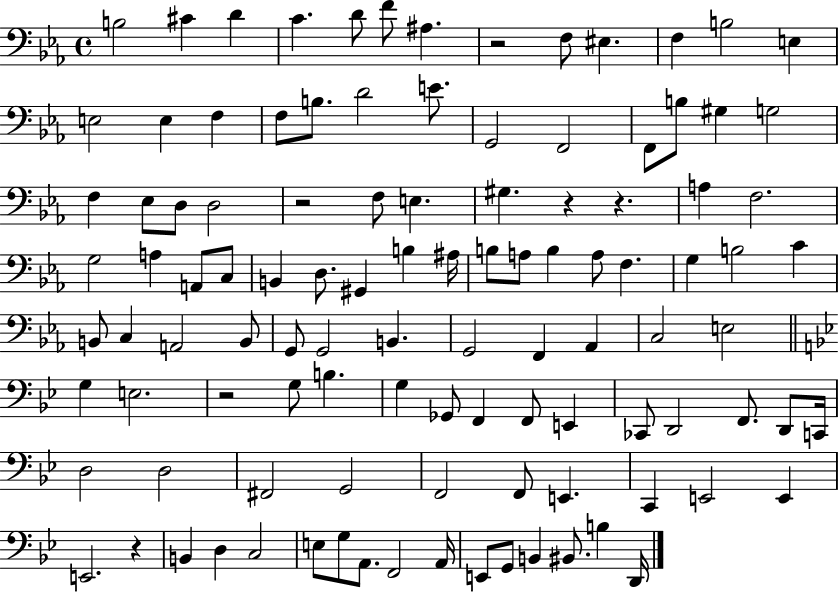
X:1
T:
M:C
L:1/8
K:Eb clef=bass
=B,4 ^C2 D2 | C3 D F ^A,3 | z4 F, ^E,3 | F,2 =B,4 =E,2 |
=E,4 =E,2 F,2 | F, =B,3/2 D4 =E3/2 | G,,4 F,,4 | F,, =B, ^G,2 =G,4 |
F,2 E, D, D,4 | z4 F, =E,3 | ^G,3 z2 z3 | =A,2 F,6 |
G,4 =A,2 =A,, C, | =B,,2 D,3/2 ^G,,2 =B,2 ^A,/2 | =B, =A, =B,2 =A, F,3 | G,2 =B,4 C2 |
=B,, C,2 =A,,4 =B,, | G,, G,,4 =B,,3 | G,,4 F,,2 A,,2 | C,4 =E,4 ||
K:Gm clef=bass
G,2 =E,6 | z4 G, =B,3 | G,2 _G,, F,,2 F,, =E,,2 | _C,, D,,4 F,,3/2 D,, =C,,/2 |
D,4 D,4 | ^F,,4 G,,4 | F,,4 F,, =E,,3 | C,,2 =E,,4 =E,,2 |
=E,,6 z2 | =B,,2 D,2 C,4 | =E, G, A,,3/2 F,,4 A,,/2 | =E,, G,, =B,,2 ^B,,3/2 =B,2 D,,/2 |]